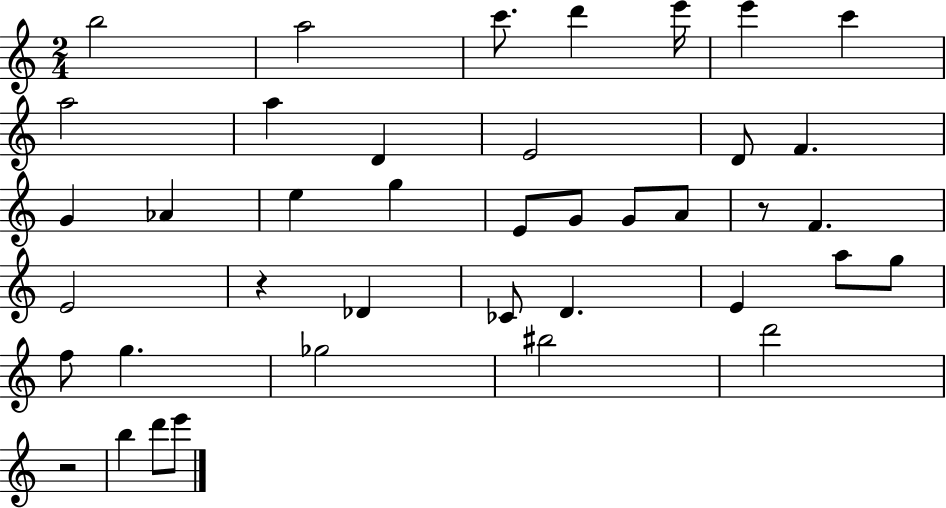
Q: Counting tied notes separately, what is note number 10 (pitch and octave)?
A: D4